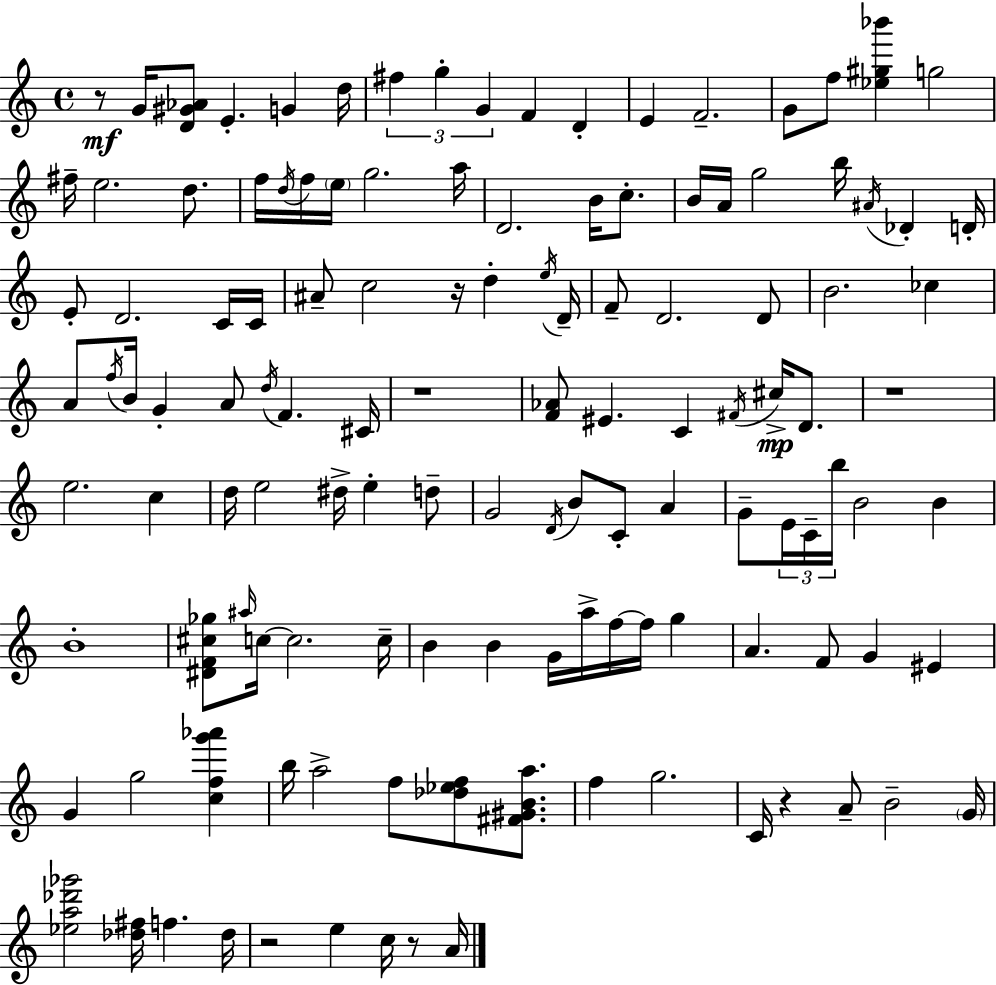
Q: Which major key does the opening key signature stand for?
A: C major